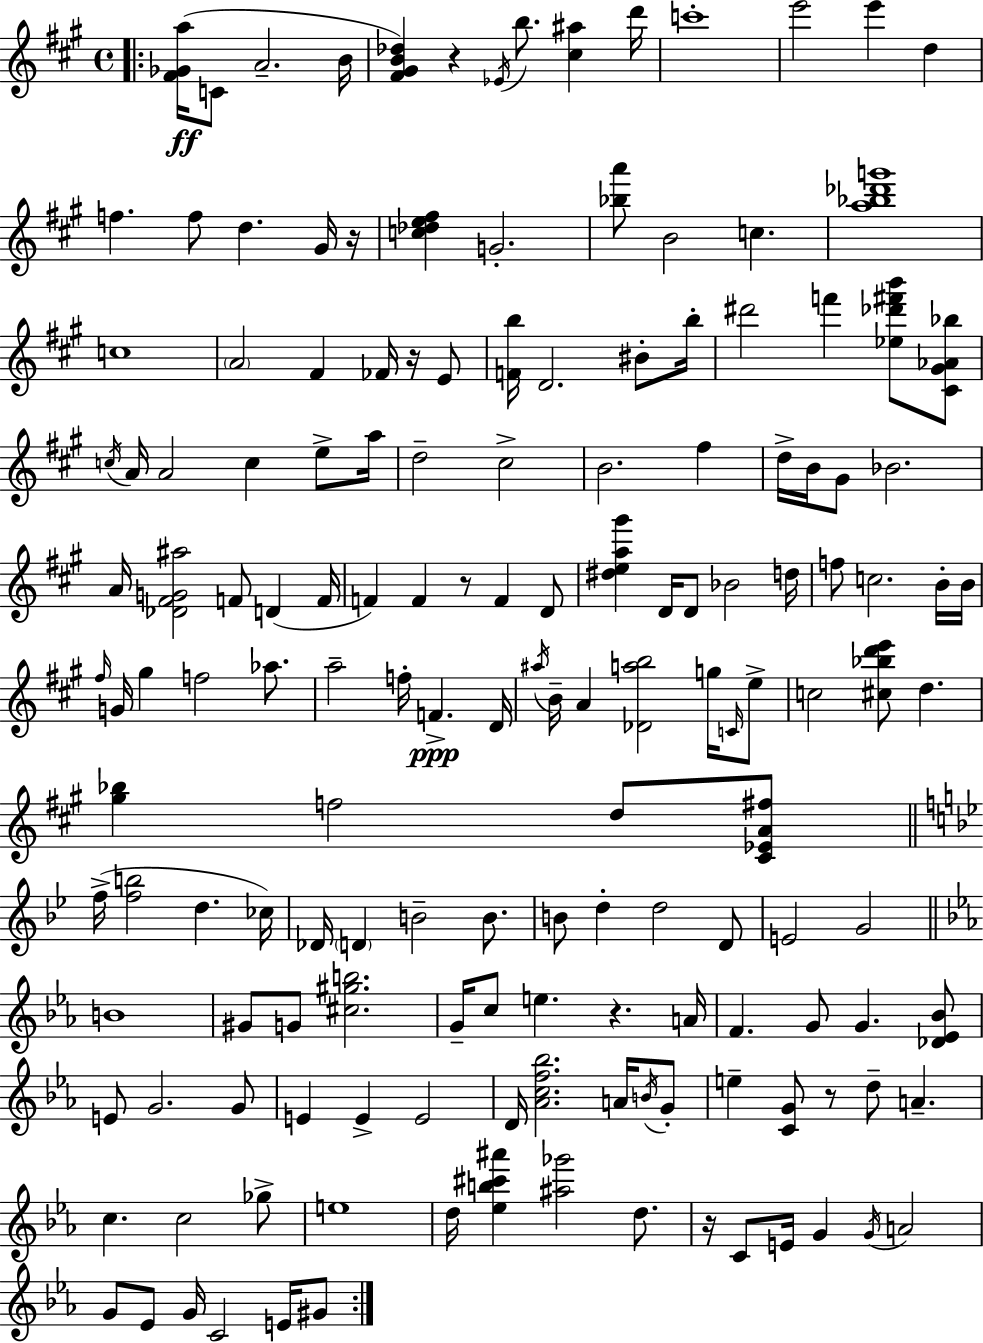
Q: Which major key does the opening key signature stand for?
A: A major